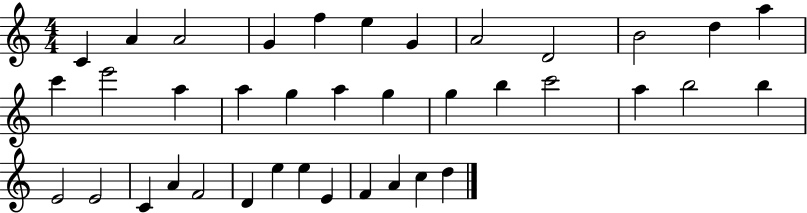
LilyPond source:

{
  \clef treble
  \numericTimeSignature
  \time 4/4
  \key c \major
  c'4 a'4 a'2 | g'4 f''4 e''4 g'4 | a'2 d'2 | b'2 d''4 a''4 | \break c'''4 e'''2 a''4 | a''4 g''4 a''4 g''4 | g''4 b''4 c'''2 | a''4 b''2 b''4 | \break e'2 e'2 | c'4 a'4 f'2 | d'4 e''4 e''4 e'4 | f'4 a'4 c''4 d''4 | \break \bar "|."
}